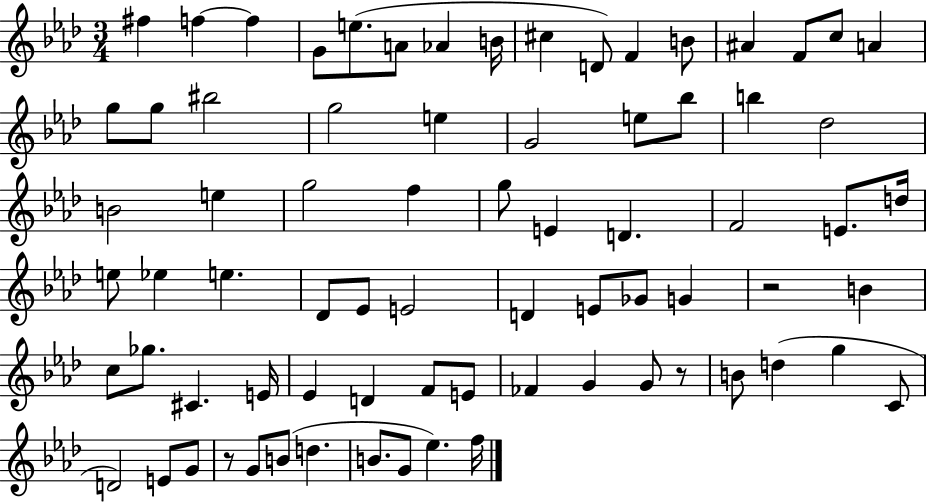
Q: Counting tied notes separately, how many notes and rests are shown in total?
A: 75